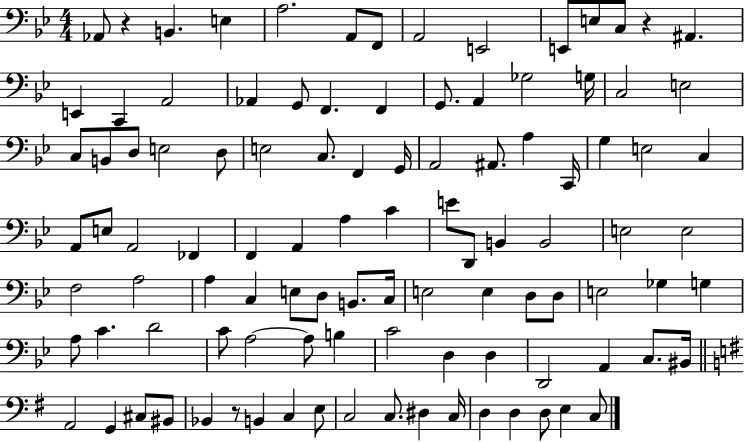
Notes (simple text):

Ab2/e R/q B2/q. E3/q A3/h. A2/e F2/e A2/h E2/h E2/e E3/e C3/e R/q A#2/q. E2/q C2/q A2/h Ab2/q G2/e F2/q. F2/q G2/e. A2/q Gb3/h G3/s C3/h E3/h C3/e B2/e D3/e E3/h D3/e E3/h C3/e. F2/q G2/s A2/h A#2/e. A3/q C2/s G3/q E3/h C3/q A2/e E3/e A2/h Fb2/q F2/q A2/q A3/q C4/q E4/e D2/e B2/q B2/h E3/h E3/h F3/h A3/h A3/q C3/q E3/e D3/e B2/e. C3/s E3/h E3/q D3/e D3/e E3/h Gb3/q G3/q A3/e C4/q. D4/h C4/e A3/h A3/e B3/q C4/h D3/q D3/q D2/h A2/q C3/e. B#2/s A2/h G2/q C#3/e B#2/e Bb2/q R/e B2/q C3/q E3/e C3/h C3/e. D#3/q C3/s D3/q D3/q D3/e E3/q C3/e